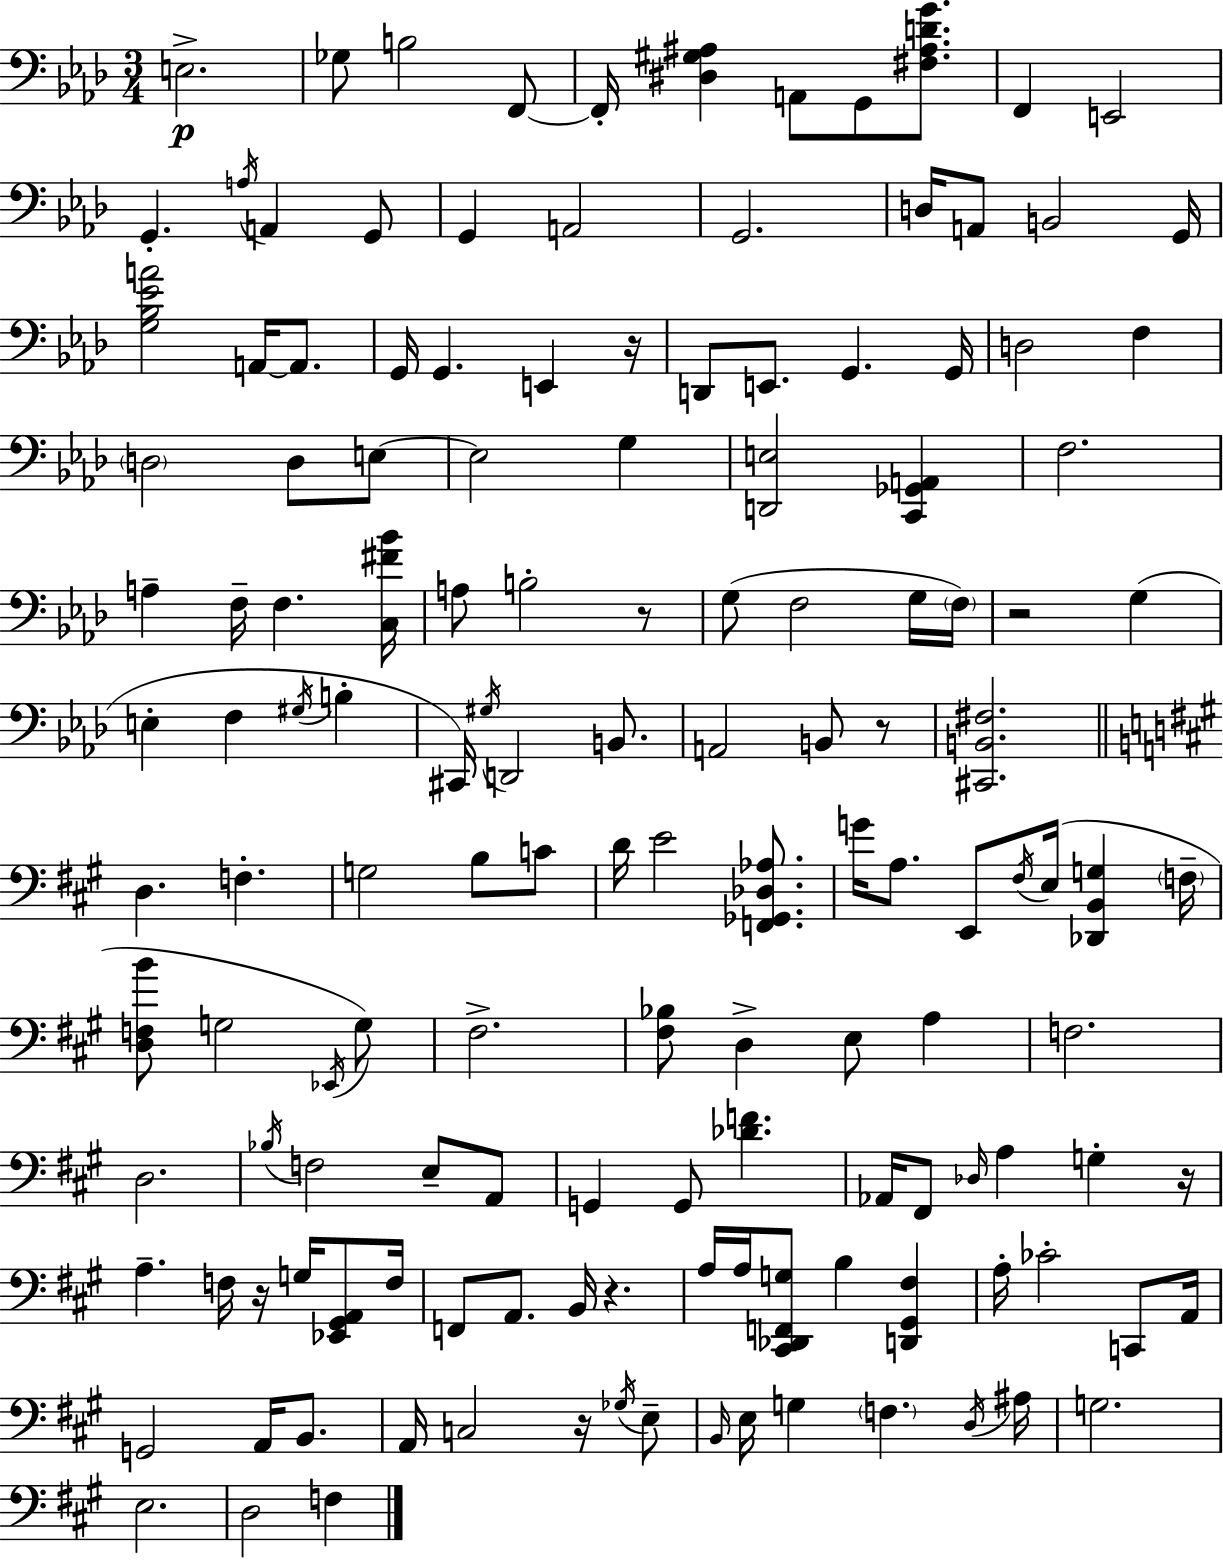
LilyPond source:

{
  \clef bass
  \numericTimeSignature
  \time 3/4
  \key aes \major
  e2.->\p | ges8 b2 f,8~ | f,16-. <dis gis ais>4 a,8 g,8 <fis ais d' g'>8. | f,4 e,2 | \break g,4.-. \acciaccatura { a16 } a,4 g,8 | g,4 a,2 | g,2. | d16 a,8 b,2 g,16 | \break <g bes ees' a'>2 a,16~ a,8. | g,16 g,4. e,4 r16 | d,8 e,8. g,4. g,16 | d2 f4 | \break \parenthesize d2 d8 e8~ | e2 g4 | <d, e>2 <c, ges, a,>4 | f2. | \break a4-- f16-- f4. <c fis' bes'>16 | a8 b2-. r8 | g8( f2 g16 \parenthesize f16) | r2 g4( | \break e4-. f4 \acciaccatura { gis16 } b4-. | cis,16) \acciaccatura { gis16 } d,2 b,8. | a,2 b,8 r8 | <cis, b, fis>2. | \break \bar "||" \break \key a \major d4. f4.-. | g2 b8 c'8 | d'16 e'2 <f, ges, des aes>8. | g'16 a8. e,8 \acciaccatura { fis16 } e16( <des, b, g>4 \parenthesize f16-- | \break <d f b'>8 g2 \acciaccatura { ees,16 }) g8 | fis2.-> | <fis bes>8 d4-> e8 a4 | f2. | \break d2. | \acciaccatura { bes16 } f2 e8-- a,8 | g,4 g,8 <des' f'>4. | aes,16 fis,8 \grace { des16 } a4 g4-. r16 | \break a4.-- f16 r16 g16 <ees, gis, a,>8 f16 | f,8 a,8. b,16 r4. | a16 a16 <cis, des, f, g>8 b4 <d, gis, fis>4 | a16-. ces'2-. c,8 a,16 | \break g,2 a,16 b,8. | a,16 c2 r16 \acciaccatura { ges16 } e8-- | \grace { b,16 } e16 g4 \parenthesize f4. \acciaccatura { d16 } ais16 | g2. | \break e2. | d2 f4 | \bar "|."
}